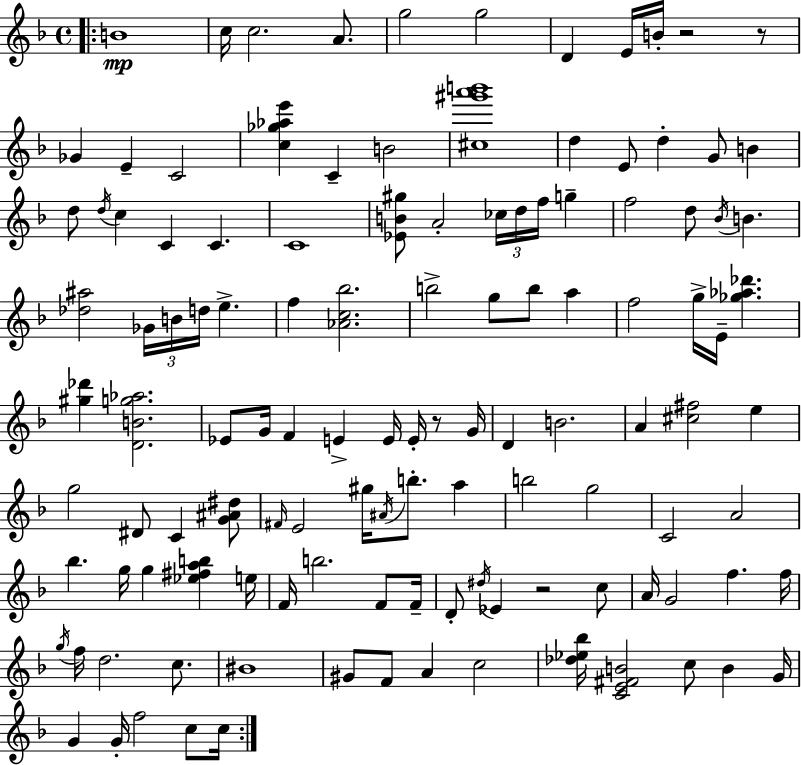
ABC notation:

X:1
T:
M:C
L:1/8
K:F
|: !mp!=B8 | c/2 c6 A3/2 | g4 g4 | D2 E/2 .=B/2 z4 z |
_G2 !tenuto!E2 C4 | [c_g_ae']2 !tenuto!C2 =B4 | [^c^g'a'=b']8 | d2 E .d2 G =B2 |
d {/d/2} c2 C2 C3 | C8 | [_E=B^g] .A4 (3_c/2 d/2 f/2 !tenuto!=g2 | f4 d {/B/2} =B3 |
[_d^a]4 (3_G/2 =B/2 =d/2 !accent!e3 | f2 [_Acb]6 | !accent!=b4 g =b a2 | f4 !accent!g/2 !tenuto!E/2 [_g_a_d']3 |
[^g_d']2 [=D=B=g_a]6 | _E G/2 F2 !accent!=E2 =E/2 .=E/2 z G/2 | D2 =B6 | A2 [^c^f]4 e2 |
g4 ^D C2 [G^A^d] | {^F/2} E4 ^g/2 {/^A/2} .=b3/2 =a2 | =b4 g4 | C4 A4 |
b3 g/2 g2 [_e^fa=b]2 =e/2 | F/2 =b6 F !tenuto!F/2 | .D {/^d/2} _E2 z4 c | A/2 G4 f3 f/2 |
{/g/2} f/2 d6 c3/2 | ^B8 | ^G F A2 c4 | [_d_eb]/2 [C=E^F=B]4 c =B2 G/2 |
G2 .G/2 f4 c c/2 :|